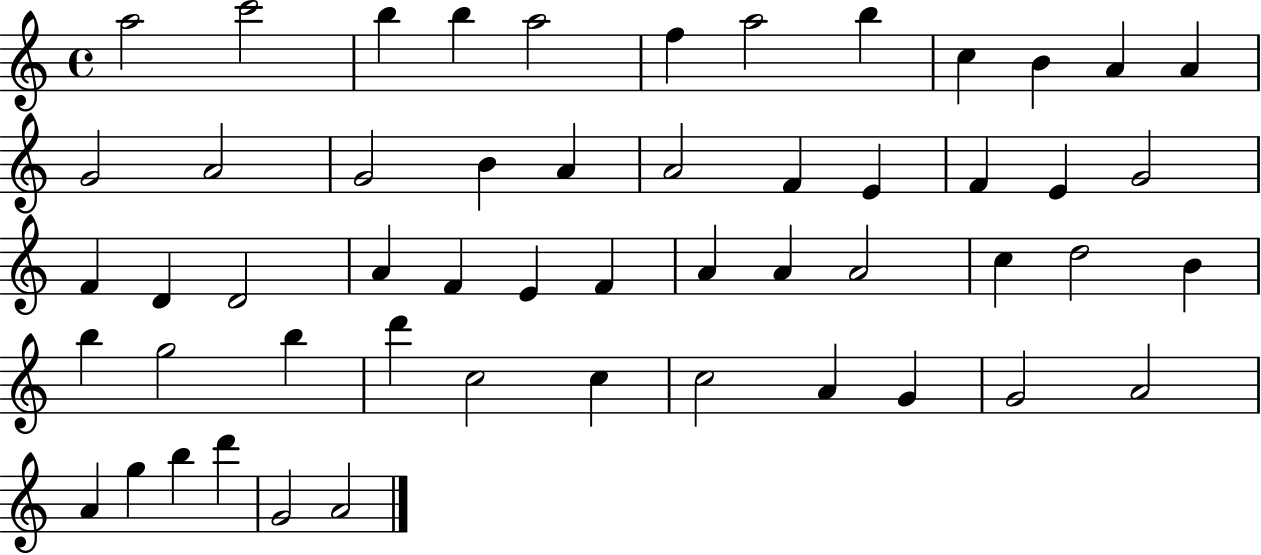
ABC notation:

X:1
T:
M:C
L:1/8
K:C
a4 c'4 | b2 b2 a4 | f2 a4 b2 | c2 B2 A2 A2 |
G4 A4 | G4 B2 A2 | A4 F2 E2 | F2 E2 G4 |
F2 D2 D4 | A2 F2 E2 F2 | A2 A2 A4 | c2 d4 B2 |
b2 g4 b2 | d'2 c4 c2 | c4 A2 G2 | G4 A4 |
A2 g2 b2 d'2 | G4 A4 |]